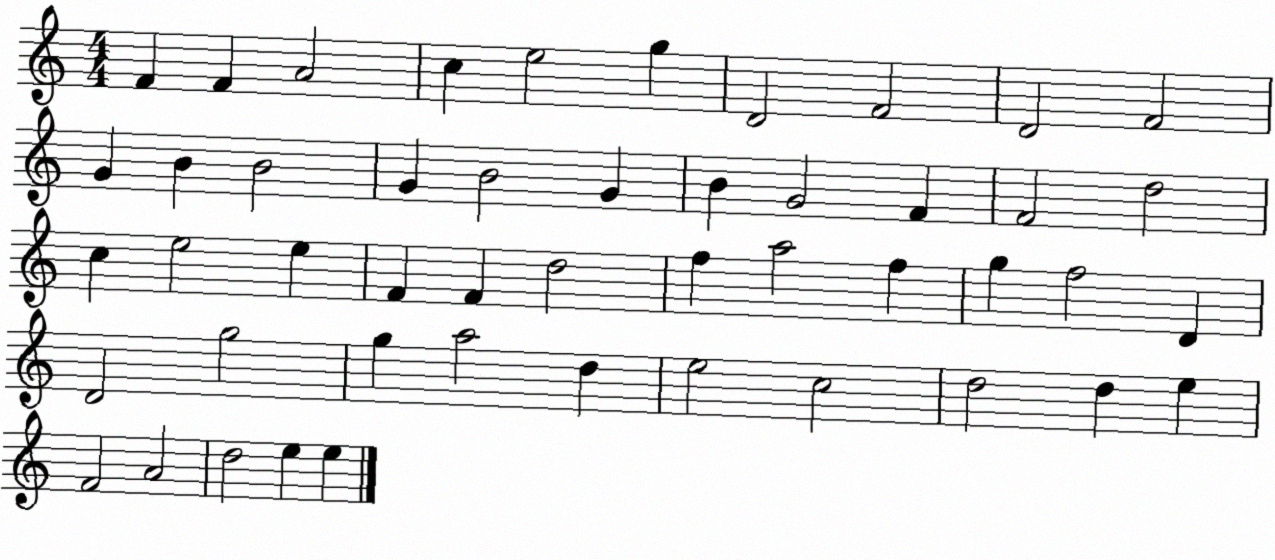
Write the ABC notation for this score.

X:1
T:
M:4/4
L:1/8
K:C
F2 F2 A4 | c2 e4 g2 | D4 F4 | D4 F4 |
G2 B2 B4 | G2 B4 G2 | B2 G4 F2 | F4 d4 |
c2 e4 e2 | F2 F2 d4 | f2 a4 f2 | g2 f4 D2 |
D4 g4 | g2 a4 d2 | e4 c4 | d4 d2 e2 |
F4 A4 | d4 e2 e2 |]